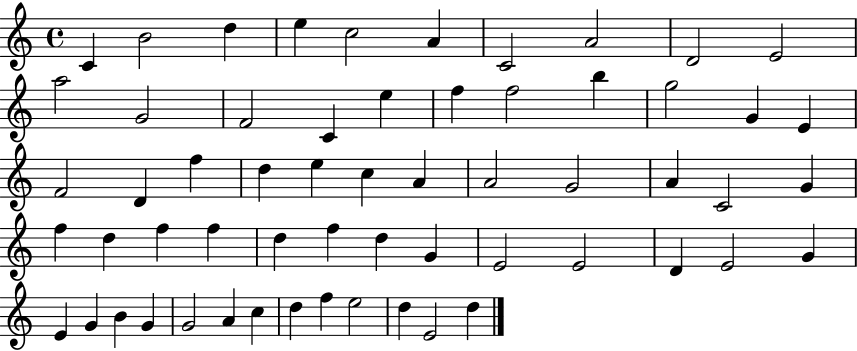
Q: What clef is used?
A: treble